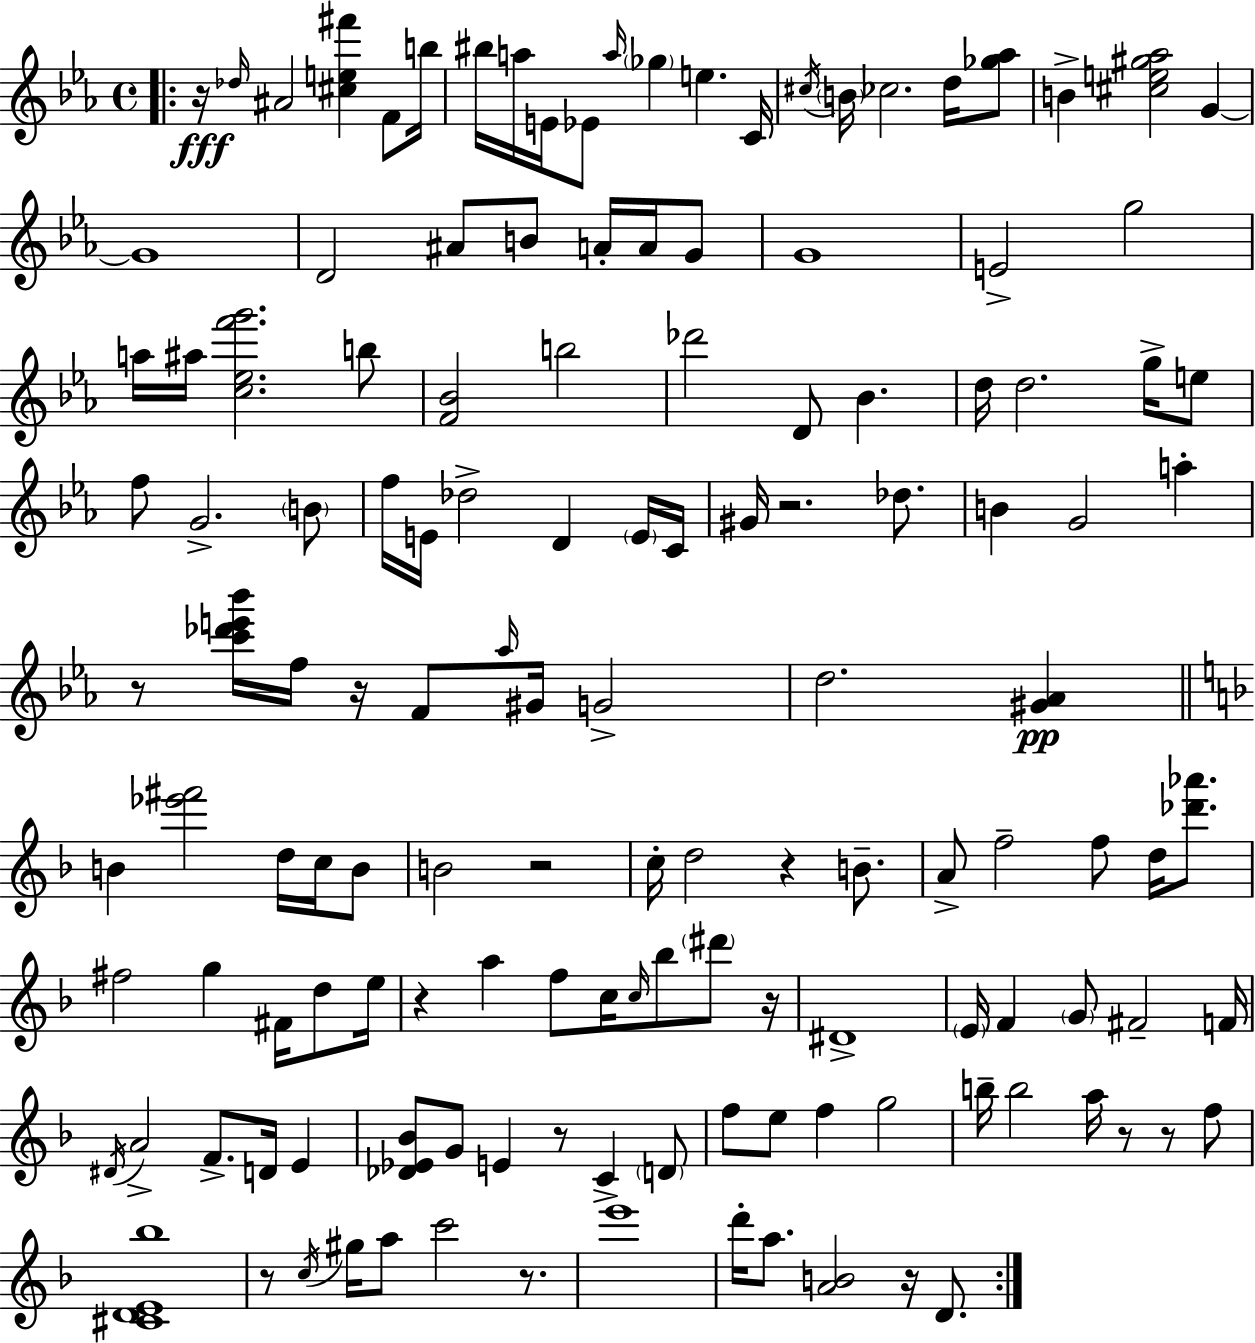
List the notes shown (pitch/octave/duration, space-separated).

R/s {Db5/s} A#4/h [C#5,E5,F#6]/q F4/e B5/s B#5/s A5/s E4/s Eb4/e {A5/s} Gb5/q E5/q. C4/s {C#5/s} B4/s Cb5/h. D5/s [Gb5,Ab5]/e B4/q [C#5,E5,G#5,Ab5]/h G4/q G4/w D4/h A#4/e B4/e A4/s A4/s G4/e G4/w E4/h G5/h A5/s A#5/s [C5,Eb5,F6,G6]/h. B5/e [F4,Bb4]/h B5/h Db6/h D4/e Bb4/q. D5/s D5/h. G5/s E5/e F5/e G4/h. B4/e F5/s E4/s Db5/h D4/q E4/s C4/s G#4/s R/h. Db5/e. B4/q G4/h A5/q R/e [C6,Db6,E6,Bb6]/s F5/s R/s F4/e {Ab5/s} G#4/s G4/h D5/h. [G#4,Ab4]/q B4/q [Eb6,F#6]/h D5/s C5/s B4/e B4/h R/h C5/s D5/h R/q B4/e. A4/e F5/h F5/e D5/s [Db6,Ab6]/e. F#5/h G5/q F#4/s D5/e E5/s R/q A5/q F5/e C5/s {C5/s} Bb5/e D#6/e R/s D#4/w E4/s F4/q G4/e F#4/h F4/s {D#4/s} A4/h F4/e. D4/s E4/q [Db4,Eb4,Bb4]/e G4/e E4/q R/e C4/q D4/e F5/e E5/e F5/q G5/h B5/s B5/h A5/s R/e R/e F5/e [C#4,D4,E4,Bb5]/w R/e {C5/s} G#5/s A5/e C6/h R/e. E6/w D6/s A5/e. [A4,B4]/h R/s D4/e.